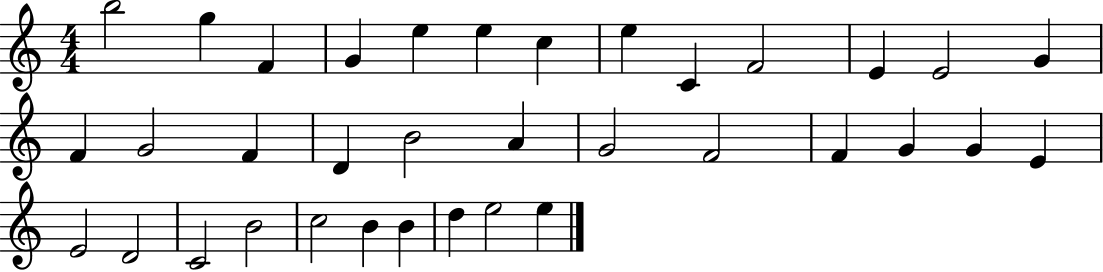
{
  \clef treble
  \numericTimeSignature
  \time 4/4
  \key c \major
  b''2 g''4 f'4 | g'4 e''4 e''4 c''4 | e''4 c'4 f'2 | e'4 e'2 g'4 | \break f'4 g'2 f'4 | d'4 b'2 a'4 | g'2 f'2 | f'4 g'4 g'4 e'4 | \break e'2 d'2 | c'2 b'2 | c''2 b'4 b'4 | d''4 e''2 e''4 | \break \bar "|."
}